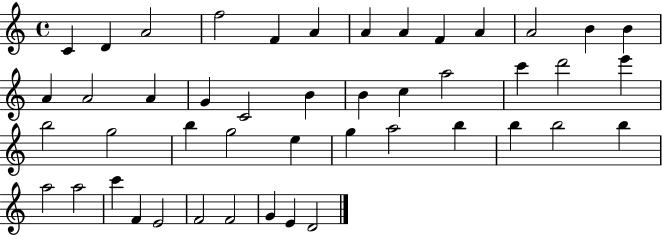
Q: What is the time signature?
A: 4/4